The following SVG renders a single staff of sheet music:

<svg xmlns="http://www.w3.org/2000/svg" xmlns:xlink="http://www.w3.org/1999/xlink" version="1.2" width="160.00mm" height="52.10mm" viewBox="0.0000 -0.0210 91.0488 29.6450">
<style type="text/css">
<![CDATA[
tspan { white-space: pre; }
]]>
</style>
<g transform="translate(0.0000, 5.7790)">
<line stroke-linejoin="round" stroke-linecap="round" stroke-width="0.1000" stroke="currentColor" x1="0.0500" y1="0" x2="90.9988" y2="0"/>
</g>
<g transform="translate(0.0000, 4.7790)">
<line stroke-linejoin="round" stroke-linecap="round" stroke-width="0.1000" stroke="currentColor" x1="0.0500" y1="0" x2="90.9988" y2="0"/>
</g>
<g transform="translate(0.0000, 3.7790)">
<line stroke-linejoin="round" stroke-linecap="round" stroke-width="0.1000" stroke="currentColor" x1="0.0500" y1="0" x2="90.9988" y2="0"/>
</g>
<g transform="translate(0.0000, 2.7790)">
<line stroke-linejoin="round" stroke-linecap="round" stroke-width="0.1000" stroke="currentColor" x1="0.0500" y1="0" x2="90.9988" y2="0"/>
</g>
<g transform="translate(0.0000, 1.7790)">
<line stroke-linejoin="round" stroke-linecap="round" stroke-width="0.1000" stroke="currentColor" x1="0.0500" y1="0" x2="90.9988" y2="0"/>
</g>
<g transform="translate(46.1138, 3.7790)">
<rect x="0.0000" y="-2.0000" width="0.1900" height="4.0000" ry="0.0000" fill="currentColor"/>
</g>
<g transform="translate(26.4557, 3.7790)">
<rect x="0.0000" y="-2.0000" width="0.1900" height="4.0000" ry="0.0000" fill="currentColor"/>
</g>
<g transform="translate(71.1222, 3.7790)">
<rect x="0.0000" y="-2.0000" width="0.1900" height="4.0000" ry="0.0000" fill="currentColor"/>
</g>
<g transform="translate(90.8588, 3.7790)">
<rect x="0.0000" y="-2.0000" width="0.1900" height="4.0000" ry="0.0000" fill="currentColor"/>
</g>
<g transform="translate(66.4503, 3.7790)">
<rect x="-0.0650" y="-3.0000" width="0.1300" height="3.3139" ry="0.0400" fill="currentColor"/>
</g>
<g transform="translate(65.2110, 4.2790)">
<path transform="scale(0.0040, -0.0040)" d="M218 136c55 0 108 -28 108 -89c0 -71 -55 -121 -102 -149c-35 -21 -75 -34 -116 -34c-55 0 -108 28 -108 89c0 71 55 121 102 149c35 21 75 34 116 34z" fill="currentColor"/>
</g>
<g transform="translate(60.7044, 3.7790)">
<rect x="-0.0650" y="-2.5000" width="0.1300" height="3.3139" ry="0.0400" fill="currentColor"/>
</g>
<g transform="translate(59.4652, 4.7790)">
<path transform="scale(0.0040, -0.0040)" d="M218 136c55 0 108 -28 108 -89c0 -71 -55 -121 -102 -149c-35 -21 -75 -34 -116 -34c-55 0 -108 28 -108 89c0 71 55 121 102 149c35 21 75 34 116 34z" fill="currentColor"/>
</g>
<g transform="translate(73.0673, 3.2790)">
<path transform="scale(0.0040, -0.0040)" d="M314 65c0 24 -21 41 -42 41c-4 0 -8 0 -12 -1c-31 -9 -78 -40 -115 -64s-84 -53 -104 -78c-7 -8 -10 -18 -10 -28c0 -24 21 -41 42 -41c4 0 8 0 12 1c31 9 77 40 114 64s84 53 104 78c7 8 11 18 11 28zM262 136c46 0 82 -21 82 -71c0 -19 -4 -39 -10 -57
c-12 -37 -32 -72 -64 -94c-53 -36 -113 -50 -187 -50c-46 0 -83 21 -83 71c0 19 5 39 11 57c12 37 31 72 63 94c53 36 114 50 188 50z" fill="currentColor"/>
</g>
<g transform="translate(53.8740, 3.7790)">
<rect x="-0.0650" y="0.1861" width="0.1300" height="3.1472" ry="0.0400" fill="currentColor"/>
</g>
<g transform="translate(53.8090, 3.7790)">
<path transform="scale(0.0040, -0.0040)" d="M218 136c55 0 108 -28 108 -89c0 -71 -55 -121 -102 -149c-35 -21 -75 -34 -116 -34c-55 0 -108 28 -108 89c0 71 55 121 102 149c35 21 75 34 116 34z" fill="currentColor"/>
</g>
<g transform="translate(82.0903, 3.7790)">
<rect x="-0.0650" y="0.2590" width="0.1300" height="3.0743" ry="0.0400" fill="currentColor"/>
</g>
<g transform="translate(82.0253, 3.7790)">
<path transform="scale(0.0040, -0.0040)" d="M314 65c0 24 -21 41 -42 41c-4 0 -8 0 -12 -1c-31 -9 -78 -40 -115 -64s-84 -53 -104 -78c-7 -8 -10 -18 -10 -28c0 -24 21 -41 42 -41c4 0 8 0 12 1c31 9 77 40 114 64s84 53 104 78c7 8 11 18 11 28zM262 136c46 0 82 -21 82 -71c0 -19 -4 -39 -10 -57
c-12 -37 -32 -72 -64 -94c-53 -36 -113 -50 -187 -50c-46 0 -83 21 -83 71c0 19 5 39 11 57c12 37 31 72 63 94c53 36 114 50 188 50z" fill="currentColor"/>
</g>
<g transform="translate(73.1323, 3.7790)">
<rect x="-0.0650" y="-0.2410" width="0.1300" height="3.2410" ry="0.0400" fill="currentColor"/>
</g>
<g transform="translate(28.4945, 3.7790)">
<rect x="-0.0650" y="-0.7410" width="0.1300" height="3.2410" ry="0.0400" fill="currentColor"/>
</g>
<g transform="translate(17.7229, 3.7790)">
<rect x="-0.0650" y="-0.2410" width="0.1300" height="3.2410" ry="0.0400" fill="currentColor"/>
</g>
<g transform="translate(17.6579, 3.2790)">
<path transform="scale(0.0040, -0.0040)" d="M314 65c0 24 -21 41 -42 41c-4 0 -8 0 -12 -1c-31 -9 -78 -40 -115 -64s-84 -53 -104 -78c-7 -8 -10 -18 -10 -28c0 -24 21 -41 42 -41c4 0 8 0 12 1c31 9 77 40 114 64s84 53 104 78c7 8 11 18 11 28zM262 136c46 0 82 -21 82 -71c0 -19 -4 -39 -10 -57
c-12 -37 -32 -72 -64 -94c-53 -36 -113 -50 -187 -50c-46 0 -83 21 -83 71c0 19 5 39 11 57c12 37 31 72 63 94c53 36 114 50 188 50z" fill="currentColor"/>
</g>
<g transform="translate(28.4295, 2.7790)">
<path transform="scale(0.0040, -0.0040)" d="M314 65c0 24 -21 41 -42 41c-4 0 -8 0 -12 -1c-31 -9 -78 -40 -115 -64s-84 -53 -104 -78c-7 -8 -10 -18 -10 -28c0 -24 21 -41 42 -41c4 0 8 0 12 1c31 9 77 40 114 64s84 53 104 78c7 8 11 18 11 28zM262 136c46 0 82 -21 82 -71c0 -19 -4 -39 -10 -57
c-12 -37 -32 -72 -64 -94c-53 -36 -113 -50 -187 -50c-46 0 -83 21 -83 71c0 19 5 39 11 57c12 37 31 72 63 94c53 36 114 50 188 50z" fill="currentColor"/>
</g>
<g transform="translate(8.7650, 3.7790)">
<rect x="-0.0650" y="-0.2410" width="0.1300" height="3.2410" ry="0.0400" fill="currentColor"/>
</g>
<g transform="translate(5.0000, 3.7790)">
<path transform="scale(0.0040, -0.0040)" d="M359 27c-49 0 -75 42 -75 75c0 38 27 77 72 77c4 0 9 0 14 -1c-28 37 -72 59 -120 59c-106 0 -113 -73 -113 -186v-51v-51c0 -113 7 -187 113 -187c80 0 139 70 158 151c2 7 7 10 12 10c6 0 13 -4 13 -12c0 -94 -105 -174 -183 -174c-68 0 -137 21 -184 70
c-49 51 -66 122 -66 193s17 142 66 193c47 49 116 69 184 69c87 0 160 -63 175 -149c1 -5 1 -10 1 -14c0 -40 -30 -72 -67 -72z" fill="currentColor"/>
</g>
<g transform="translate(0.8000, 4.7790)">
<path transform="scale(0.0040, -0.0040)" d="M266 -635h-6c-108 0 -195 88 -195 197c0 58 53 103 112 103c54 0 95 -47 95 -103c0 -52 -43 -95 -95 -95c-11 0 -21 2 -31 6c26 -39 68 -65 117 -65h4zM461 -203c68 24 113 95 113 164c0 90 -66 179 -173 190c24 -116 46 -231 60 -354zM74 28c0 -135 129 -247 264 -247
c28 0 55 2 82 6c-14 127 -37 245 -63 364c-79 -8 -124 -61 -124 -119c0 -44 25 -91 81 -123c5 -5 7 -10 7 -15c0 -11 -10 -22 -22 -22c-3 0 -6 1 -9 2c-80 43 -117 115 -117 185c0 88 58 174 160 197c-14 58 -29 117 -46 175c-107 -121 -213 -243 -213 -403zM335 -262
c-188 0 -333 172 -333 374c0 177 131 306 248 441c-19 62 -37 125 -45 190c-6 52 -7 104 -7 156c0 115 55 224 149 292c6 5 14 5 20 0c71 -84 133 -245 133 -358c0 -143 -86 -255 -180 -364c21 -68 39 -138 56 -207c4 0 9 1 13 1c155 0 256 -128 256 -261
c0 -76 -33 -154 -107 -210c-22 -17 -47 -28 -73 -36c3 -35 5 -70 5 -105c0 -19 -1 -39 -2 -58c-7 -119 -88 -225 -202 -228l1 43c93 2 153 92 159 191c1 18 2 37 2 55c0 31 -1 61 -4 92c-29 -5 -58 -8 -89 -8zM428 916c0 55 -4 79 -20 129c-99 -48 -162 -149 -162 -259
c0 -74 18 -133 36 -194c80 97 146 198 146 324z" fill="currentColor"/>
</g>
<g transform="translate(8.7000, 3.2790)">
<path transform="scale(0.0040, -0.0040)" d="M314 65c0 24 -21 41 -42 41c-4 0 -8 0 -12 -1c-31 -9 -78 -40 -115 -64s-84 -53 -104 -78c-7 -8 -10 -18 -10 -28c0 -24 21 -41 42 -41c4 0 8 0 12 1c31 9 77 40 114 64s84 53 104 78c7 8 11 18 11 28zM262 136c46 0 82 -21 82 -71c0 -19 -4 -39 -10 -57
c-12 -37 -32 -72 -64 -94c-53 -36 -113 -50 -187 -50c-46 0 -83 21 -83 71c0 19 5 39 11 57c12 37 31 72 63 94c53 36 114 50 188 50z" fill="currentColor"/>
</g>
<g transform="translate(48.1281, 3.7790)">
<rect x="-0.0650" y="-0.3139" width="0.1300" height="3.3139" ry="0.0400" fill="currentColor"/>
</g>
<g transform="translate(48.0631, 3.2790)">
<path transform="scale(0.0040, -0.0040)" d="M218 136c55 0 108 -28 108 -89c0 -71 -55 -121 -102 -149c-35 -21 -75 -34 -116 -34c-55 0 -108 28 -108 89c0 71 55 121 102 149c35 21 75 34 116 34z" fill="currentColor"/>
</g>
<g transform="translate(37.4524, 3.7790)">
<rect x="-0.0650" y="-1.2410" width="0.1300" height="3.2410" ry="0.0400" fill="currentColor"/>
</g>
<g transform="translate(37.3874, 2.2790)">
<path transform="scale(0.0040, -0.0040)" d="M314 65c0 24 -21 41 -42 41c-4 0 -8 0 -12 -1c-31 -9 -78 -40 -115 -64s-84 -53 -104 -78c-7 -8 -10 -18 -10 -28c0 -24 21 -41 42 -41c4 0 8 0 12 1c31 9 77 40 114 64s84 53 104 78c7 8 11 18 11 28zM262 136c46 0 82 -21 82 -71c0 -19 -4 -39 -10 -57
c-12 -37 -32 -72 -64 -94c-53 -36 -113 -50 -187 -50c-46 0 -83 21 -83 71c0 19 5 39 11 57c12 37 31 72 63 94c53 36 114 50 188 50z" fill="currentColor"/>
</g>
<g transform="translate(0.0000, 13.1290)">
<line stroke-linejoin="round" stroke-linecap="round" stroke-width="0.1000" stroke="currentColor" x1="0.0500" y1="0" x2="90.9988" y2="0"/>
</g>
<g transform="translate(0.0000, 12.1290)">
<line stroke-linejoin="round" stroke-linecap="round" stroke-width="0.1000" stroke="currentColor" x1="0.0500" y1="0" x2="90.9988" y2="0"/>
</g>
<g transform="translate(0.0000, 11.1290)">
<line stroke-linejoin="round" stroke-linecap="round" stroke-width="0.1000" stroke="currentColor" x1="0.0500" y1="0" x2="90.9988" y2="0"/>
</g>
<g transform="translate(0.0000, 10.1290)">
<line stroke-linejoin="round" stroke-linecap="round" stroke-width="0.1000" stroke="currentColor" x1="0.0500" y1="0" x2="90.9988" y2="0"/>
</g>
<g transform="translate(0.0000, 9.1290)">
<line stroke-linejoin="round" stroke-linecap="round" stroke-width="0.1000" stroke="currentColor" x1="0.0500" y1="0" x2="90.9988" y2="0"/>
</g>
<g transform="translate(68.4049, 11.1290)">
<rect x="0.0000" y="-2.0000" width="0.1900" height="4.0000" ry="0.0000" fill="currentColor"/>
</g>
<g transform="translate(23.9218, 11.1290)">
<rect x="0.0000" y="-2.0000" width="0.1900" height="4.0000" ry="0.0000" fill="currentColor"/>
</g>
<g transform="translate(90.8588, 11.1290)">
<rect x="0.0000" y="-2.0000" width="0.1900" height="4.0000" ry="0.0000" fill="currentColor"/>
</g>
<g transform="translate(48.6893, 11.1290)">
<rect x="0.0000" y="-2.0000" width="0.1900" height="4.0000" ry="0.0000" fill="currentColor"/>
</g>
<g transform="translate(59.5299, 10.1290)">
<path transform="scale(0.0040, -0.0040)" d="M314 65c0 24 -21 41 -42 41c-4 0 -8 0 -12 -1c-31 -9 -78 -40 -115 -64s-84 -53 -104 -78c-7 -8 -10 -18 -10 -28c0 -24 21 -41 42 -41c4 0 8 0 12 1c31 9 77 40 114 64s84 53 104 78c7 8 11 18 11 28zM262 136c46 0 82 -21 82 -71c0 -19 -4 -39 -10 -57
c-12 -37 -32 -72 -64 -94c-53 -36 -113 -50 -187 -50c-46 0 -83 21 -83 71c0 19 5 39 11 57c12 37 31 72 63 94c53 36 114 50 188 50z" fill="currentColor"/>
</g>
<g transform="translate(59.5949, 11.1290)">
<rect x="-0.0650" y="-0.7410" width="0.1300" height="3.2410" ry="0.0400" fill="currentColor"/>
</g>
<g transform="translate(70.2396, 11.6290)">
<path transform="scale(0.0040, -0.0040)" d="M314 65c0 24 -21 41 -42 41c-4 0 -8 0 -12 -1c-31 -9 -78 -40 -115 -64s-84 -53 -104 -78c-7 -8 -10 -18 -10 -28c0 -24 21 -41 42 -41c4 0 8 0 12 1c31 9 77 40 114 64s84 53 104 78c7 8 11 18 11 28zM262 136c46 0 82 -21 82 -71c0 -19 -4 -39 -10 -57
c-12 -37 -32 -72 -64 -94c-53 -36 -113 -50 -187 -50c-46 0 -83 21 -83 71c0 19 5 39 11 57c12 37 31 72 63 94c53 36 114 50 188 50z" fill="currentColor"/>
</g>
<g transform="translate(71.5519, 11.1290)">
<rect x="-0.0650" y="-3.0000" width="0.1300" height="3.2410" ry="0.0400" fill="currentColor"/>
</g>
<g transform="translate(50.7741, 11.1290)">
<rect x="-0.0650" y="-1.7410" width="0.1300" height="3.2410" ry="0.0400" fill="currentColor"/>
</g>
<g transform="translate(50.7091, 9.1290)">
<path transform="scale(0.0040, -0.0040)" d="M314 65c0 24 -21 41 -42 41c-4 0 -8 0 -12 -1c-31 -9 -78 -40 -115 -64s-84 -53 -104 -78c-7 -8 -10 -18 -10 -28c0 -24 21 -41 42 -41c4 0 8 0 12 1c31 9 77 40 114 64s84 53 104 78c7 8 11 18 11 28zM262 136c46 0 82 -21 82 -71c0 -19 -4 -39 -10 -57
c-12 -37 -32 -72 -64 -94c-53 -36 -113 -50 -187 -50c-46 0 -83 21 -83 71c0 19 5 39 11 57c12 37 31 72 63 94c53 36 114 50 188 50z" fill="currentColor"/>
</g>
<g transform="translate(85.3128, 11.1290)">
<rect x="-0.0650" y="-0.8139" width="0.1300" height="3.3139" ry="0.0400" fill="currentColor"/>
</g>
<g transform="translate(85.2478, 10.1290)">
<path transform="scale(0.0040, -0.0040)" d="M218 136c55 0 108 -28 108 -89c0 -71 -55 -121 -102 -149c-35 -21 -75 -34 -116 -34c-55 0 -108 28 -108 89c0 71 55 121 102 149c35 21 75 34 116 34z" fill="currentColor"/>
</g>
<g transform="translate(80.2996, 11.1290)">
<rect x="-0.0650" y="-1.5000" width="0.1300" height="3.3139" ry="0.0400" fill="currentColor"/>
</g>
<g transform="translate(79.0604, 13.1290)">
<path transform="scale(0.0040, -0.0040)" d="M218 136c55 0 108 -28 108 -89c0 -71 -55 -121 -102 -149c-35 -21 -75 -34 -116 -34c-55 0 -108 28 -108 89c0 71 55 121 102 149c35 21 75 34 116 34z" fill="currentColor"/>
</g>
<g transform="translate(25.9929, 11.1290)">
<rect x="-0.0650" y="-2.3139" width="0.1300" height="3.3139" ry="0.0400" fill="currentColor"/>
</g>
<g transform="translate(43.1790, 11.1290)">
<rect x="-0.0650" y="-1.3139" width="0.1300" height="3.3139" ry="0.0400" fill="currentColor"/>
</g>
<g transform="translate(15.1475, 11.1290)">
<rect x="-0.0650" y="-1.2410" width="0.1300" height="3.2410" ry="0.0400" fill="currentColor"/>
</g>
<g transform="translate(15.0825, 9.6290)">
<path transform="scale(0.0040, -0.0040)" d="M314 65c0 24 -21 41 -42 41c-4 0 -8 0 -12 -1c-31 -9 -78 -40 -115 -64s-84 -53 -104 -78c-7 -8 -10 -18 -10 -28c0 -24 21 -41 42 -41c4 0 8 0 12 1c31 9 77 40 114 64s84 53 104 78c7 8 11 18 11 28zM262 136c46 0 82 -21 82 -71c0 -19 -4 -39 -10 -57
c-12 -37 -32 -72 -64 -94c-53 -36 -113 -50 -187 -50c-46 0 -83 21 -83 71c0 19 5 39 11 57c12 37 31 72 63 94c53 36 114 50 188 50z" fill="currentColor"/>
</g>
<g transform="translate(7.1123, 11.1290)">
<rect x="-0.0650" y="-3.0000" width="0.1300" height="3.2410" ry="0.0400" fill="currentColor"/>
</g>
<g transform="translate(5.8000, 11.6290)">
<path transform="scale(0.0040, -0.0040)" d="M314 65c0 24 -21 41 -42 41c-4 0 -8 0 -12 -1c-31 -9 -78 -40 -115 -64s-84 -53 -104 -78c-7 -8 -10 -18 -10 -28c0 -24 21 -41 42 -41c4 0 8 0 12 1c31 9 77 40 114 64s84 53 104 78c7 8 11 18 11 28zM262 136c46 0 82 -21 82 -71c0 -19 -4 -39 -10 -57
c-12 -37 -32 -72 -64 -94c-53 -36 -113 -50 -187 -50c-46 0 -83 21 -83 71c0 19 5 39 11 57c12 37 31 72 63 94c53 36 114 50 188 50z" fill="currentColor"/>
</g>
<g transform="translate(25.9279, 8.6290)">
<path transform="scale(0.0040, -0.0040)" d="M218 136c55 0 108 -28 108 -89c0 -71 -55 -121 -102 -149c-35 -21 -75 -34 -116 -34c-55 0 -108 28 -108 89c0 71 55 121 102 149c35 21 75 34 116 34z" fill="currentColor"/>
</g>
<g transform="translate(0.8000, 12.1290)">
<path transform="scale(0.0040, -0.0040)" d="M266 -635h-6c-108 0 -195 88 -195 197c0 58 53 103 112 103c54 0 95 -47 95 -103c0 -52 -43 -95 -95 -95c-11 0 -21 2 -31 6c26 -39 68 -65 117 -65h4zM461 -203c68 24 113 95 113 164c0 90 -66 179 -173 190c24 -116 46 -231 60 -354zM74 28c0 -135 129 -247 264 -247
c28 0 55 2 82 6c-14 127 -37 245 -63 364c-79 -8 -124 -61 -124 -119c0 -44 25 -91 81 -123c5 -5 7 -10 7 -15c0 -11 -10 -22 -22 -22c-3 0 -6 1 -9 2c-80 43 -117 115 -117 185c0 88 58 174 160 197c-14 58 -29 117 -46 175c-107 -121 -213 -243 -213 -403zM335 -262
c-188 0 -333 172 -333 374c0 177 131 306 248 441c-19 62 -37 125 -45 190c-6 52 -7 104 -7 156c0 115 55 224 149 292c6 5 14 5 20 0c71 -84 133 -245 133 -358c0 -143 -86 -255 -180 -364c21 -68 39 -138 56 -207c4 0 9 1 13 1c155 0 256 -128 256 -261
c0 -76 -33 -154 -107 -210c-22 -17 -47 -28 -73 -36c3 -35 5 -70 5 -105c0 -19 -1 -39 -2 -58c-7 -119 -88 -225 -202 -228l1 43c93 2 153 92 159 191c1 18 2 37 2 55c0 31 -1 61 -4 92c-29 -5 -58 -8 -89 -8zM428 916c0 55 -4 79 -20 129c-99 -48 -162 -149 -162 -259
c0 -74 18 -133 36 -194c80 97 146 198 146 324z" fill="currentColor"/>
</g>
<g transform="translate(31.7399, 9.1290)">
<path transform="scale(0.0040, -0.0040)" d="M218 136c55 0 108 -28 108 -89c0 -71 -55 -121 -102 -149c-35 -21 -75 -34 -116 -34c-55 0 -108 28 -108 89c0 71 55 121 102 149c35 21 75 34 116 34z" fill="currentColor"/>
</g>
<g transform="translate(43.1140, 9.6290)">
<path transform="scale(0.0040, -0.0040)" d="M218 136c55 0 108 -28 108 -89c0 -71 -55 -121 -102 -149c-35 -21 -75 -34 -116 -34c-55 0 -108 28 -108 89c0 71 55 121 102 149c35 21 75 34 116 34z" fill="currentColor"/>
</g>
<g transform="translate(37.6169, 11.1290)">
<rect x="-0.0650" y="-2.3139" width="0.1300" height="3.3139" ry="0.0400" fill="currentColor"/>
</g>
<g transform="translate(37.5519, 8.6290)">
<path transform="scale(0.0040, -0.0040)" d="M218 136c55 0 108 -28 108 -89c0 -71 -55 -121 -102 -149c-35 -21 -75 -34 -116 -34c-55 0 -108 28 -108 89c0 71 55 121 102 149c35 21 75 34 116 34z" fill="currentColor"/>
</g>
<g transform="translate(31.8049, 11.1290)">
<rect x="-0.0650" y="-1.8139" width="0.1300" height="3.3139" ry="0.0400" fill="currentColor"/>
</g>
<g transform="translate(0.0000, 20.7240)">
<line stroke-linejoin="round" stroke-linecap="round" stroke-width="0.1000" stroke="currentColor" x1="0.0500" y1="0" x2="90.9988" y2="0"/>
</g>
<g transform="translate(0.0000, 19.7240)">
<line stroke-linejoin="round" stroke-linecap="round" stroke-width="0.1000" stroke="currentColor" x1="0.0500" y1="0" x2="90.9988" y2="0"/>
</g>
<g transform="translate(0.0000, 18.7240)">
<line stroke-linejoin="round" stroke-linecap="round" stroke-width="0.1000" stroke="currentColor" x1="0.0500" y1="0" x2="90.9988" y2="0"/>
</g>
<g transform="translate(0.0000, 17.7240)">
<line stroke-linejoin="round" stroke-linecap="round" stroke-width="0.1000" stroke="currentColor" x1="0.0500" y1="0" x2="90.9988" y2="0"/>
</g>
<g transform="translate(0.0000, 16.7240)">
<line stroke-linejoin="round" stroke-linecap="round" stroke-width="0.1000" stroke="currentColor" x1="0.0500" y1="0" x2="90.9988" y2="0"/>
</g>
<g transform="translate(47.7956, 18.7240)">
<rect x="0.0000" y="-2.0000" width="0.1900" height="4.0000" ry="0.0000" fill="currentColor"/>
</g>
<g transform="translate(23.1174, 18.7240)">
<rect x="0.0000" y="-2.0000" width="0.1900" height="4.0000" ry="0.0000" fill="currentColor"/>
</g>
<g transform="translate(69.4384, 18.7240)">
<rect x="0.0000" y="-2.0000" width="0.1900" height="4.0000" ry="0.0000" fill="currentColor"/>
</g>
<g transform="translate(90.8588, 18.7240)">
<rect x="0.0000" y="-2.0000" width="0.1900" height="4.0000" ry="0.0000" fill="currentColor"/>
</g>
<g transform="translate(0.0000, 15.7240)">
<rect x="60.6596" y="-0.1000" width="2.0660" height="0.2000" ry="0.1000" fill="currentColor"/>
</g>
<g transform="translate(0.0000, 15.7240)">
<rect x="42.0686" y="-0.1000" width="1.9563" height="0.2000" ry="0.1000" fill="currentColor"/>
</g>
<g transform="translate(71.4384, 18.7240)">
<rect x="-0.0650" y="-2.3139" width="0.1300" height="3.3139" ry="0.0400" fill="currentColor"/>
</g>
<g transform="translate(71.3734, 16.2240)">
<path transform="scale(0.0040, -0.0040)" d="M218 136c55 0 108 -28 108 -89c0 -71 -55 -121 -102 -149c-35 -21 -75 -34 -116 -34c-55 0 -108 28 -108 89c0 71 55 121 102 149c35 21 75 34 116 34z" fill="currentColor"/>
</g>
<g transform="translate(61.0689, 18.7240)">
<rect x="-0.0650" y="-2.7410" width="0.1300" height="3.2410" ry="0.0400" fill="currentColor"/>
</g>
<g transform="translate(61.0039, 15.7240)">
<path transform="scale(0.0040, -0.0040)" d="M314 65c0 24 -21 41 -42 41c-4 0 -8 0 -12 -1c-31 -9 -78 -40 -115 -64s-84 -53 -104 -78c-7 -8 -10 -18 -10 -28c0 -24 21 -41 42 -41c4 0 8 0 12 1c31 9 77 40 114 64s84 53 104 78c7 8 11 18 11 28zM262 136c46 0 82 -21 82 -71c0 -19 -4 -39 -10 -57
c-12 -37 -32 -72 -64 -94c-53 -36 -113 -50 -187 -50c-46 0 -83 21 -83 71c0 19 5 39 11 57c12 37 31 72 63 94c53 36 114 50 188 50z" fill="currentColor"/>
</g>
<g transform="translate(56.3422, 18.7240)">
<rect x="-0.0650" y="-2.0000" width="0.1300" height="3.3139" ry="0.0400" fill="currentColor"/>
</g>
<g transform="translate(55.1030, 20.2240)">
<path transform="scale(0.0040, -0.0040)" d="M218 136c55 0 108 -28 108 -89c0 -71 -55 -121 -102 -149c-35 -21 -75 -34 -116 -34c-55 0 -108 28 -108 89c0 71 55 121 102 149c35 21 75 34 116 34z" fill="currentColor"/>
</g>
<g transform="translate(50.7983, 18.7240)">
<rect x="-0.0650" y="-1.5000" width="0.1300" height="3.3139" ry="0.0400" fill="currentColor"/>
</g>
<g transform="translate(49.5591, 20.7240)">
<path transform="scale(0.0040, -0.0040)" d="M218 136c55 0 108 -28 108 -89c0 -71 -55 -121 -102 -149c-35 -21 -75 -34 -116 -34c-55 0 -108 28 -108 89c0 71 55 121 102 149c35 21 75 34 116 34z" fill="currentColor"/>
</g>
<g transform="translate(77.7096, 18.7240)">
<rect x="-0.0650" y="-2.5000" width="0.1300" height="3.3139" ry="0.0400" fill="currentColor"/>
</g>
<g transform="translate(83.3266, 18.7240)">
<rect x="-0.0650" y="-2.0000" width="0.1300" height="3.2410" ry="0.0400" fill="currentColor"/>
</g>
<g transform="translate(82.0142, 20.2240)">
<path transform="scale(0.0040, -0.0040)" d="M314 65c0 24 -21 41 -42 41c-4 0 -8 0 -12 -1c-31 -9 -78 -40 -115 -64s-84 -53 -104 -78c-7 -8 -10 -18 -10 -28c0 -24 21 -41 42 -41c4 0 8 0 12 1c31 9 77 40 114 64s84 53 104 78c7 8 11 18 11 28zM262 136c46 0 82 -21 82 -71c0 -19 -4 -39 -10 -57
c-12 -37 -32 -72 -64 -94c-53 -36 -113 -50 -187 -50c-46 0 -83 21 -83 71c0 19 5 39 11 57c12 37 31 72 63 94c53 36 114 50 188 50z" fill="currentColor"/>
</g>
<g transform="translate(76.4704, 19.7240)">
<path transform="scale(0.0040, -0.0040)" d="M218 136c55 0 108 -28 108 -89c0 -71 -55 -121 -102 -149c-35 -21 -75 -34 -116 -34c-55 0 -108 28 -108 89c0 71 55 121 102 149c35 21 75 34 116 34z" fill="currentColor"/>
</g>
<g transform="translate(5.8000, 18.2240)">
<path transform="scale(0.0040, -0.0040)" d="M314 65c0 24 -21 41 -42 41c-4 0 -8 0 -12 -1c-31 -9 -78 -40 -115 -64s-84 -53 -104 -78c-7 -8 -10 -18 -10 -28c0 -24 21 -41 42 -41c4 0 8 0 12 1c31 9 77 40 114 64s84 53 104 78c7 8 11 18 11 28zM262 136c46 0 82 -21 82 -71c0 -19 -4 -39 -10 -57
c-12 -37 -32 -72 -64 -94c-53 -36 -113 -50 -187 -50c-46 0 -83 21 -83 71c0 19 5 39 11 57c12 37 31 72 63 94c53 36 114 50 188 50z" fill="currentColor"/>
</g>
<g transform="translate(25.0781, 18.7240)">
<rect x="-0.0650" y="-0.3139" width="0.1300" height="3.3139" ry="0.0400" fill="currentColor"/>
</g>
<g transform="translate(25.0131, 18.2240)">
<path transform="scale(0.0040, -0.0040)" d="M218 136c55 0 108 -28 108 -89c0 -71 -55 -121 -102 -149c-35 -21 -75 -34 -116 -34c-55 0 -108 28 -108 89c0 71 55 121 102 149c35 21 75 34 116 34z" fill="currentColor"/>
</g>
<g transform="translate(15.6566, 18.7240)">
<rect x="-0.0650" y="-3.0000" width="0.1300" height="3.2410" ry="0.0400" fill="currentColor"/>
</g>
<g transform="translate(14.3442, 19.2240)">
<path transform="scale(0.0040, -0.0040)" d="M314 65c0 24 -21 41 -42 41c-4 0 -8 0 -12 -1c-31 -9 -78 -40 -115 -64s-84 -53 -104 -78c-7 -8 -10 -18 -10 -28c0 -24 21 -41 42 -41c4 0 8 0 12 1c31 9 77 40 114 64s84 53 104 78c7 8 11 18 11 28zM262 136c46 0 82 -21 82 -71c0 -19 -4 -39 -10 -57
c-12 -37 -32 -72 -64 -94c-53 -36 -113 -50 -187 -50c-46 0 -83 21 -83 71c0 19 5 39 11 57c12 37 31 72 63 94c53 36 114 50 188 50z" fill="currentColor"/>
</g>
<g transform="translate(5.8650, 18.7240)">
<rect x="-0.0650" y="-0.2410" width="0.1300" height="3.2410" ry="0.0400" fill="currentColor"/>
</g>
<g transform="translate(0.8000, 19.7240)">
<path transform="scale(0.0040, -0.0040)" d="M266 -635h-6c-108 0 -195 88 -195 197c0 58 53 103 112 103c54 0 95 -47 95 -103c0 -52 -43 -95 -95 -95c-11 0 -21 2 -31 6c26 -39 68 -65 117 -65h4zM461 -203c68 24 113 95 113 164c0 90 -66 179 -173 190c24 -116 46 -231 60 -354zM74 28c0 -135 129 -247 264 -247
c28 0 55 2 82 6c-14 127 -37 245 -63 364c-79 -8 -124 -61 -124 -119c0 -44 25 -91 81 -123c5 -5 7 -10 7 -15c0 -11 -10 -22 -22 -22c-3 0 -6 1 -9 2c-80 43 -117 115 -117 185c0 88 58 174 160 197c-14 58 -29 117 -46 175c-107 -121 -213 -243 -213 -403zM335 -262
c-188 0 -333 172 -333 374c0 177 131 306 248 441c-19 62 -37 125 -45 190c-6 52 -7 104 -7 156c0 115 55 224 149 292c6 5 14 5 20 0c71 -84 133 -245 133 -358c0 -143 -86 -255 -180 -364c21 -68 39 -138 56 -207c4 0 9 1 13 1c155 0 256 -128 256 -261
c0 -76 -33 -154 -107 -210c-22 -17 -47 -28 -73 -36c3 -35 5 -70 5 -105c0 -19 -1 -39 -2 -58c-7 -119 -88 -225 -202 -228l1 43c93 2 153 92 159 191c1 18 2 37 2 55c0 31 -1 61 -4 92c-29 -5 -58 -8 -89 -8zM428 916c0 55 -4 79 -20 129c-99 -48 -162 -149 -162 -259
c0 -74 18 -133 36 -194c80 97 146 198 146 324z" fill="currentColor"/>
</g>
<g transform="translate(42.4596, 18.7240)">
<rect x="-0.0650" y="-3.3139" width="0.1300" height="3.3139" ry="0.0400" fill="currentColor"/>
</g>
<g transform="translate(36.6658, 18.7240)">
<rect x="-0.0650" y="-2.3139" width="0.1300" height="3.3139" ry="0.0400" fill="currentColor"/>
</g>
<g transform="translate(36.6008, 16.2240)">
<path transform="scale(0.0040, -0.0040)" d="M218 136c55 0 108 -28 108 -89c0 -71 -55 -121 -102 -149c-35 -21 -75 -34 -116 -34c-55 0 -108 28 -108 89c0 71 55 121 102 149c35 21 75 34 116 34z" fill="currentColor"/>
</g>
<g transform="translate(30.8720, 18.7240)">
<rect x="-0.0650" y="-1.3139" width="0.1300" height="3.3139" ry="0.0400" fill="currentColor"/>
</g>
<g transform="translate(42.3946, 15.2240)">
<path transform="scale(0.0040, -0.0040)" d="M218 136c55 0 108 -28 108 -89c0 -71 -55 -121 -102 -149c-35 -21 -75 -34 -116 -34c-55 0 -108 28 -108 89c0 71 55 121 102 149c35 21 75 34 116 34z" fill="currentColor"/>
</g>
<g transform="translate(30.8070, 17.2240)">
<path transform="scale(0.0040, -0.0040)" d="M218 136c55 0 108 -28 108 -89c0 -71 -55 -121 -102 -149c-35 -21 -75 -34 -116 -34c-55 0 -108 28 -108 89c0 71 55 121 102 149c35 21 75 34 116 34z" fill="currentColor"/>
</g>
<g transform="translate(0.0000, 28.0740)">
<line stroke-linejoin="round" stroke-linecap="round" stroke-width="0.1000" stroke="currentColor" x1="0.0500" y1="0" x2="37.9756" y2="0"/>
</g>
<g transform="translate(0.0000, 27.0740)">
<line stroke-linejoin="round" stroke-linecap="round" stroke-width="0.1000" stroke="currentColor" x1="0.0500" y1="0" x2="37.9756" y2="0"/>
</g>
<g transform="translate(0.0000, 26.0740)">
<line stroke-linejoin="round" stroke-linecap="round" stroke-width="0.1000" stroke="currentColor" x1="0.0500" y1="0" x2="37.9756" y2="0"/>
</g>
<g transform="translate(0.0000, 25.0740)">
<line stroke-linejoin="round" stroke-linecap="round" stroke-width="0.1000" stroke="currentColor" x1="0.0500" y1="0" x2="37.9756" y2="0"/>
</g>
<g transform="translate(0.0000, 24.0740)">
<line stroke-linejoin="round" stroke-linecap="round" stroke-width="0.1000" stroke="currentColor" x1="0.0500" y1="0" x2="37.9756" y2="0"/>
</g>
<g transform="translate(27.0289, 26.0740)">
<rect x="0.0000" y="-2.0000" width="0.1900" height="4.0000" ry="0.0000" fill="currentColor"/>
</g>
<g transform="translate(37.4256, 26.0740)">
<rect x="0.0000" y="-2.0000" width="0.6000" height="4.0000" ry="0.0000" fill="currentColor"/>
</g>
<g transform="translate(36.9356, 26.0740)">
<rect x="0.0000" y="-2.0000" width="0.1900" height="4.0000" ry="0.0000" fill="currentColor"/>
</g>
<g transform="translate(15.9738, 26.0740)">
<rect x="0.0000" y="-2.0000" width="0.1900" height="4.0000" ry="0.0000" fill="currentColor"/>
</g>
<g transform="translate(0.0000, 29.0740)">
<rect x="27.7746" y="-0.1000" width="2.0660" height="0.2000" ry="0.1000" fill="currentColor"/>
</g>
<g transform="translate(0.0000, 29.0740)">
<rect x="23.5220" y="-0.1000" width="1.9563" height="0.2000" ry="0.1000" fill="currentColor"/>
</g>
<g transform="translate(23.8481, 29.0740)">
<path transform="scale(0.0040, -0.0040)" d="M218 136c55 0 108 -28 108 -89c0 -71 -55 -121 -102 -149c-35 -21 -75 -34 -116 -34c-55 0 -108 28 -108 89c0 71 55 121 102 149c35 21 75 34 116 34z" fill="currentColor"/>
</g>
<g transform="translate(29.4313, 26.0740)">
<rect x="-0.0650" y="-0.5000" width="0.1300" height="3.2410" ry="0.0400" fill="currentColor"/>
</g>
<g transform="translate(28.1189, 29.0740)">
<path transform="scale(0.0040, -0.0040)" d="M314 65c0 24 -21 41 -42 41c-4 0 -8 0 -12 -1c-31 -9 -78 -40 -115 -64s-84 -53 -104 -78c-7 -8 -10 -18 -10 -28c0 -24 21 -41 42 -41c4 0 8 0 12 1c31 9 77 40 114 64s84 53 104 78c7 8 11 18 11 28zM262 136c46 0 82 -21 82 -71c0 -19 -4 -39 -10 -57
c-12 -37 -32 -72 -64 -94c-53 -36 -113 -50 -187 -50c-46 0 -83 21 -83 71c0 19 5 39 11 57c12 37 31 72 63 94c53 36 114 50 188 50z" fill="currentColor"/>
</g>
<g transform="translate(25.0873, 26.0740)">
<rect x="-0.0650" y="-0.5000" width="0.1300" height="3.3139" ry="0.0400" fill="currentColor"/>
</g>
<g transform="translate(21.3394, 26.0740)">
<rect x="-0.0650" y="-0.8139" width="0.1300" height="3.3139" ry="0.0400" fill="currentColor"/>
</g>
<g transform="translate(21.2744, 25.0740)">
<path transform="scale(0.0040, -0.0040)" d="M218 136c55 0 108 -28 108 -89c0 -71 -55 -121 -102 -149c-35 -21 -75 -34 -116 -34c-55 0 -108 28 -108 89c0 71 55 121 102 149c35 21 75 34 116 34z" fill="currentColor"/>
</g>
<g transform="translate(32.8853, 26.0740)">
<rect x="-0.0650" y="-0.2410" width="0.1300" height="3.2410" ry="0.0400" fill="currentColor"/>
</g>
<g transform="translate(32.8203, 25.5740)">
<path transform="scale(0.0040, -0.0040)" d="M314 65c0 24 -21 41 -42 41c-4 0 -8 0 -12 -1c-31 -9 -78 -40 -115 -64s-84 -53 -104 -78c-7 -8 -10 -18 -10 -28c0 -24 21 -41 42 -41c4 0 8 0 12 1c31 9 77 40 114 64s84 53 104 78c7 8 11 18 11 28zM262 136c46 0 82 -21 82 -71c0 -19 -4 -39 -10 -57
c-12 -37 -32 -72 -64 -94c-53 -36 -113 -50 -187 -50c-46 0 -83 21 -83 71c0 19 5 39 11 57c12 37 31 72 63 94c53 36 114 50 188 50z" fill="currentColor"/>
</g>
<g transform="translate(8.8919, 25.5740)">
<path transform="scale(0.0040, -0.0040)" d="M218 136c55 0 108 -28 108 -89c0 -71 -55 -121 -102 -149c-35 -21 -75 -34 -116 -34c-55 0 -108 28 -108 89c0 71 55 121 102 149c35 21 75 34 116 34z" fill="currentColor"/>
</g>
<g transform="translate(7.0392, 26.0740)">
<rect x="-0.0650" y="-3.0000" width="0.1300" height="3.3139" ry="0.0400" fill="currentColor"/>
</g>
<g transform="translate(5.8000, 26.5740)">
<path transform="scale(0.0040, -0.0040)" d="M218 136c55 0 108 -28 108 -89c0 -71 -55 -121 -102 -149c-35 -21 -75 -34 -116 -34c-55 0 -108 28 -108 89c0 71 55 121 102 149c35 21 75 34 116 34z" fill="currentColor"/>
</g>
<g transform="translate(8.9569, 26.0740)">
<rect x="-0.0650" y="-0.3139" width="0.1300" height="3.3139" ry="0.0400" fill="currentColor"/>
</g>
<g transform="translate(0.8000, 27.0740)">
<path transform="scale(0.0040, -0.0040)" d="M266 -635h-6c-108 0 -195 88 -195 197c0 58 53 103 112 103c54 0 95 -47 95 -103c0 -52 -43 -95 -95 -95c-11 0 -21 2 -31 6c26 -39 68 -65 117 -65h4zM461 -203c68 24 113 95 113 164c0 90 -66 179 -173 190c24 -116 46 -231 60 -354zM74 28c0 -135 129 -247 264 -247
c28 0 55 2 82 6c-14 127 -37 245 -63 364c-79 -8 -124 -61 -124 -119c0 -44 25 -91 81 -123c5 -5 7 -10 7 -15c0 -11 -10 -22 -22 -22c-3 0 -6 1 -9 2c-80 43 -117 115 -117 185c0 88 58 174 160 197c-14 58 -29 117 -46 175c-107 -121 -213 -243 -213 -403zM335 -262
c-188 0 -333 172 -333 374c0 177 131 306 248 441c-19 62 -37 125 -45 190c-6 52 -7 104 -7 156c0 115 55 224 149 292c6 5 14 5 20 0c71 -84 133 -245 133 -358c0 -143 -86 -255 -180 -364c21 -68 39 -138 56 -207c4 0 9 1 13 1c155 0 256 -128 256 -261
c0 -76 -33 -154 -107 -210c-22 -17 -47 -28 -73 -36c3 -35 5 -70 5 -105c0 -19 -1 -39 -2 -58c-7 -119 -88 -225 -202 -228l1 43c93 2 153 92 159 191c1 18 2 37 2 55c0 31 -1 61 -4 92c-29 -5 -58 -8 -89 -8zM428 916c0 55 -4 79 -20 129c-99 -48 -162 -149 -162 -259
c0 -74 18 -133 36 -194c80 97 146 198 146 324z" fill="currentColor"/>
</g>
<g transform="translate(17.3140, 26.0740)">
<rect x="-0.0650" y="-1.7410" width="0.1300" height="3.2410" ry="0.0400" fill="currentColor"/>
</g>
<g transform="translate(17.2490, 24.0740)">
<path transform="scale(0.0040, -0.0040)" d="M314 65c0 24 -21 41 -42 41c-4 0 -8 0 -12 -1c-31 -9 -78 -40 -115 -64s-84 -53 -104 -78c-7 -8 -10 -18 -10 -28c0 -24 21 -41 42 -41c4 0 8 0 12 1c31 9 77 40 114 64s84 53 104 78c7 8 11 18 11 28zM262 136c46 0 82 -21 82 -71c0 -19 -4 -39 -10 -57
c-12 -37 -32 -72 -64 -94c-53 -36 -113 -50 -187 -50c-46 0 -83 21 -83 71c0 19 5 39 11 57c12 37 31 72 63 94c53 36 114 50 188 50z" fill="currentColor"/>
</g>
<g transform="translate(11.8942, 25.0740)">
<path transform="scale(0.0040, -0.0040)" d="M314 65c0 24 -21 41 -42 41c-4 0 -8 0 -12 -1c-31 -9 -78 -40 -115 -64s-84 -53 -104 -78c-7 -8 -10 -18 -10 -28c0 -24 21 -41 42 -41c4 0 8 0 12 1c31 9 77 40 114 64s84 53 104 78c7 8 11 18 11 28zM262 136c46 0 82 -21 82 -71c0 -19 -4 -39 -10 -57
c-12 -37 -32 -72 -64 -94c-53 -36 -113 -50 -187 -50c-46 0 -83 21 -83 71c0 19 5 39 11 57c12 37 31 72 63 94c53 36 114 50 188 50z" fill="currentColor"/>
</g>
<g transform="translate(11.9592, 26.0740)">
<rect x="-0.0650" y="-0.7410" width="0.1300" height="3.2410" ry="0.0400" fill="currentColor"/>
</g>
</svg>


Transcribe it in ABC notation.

X:1
T:
M:C
L:1/8
K:C
c4 c4 | d4 e4 | c2 B2 G2 A2 | c4 B4 |
A4 e4 | g2 f2 g2 e2 | f4 d4 | A4 E2 d2 |
c4 A4 | c2 e2 g2 b2 | E2 F2 a4 | g2 G2 F4 |
A2 c2 d4 | f4 d2 C2 | C4 c4 |]